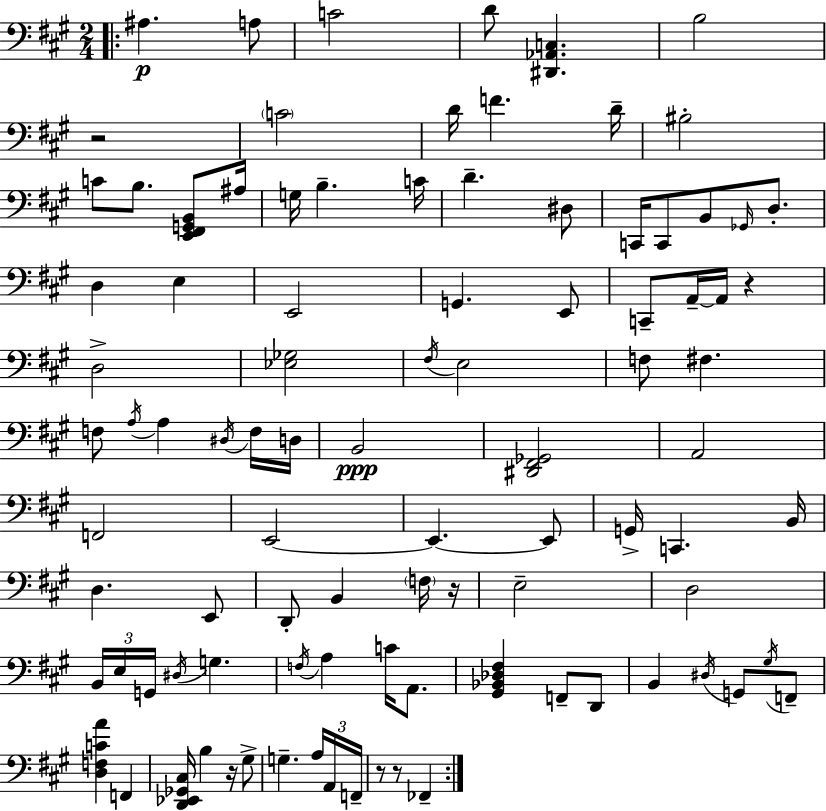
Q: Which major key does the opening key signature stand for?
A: A major